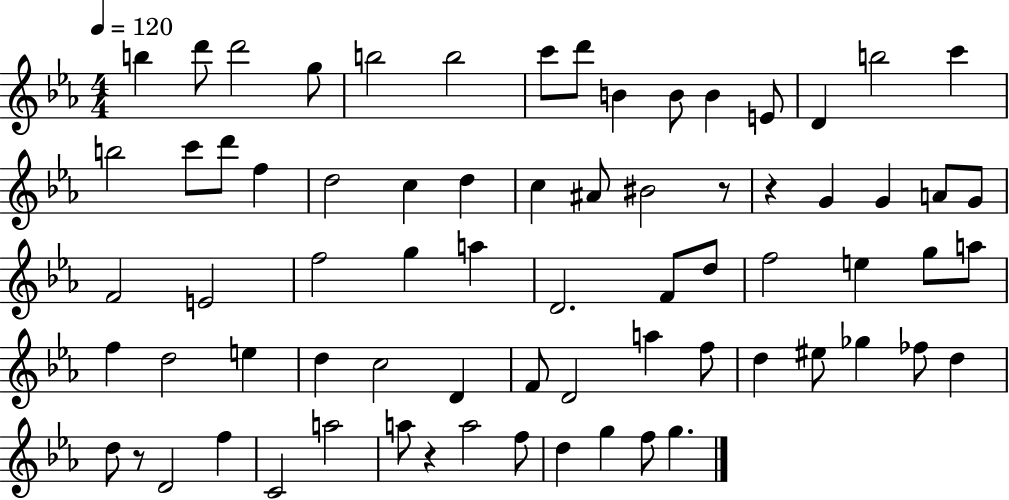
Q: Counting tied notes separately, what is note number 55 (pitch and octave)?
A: Fb5